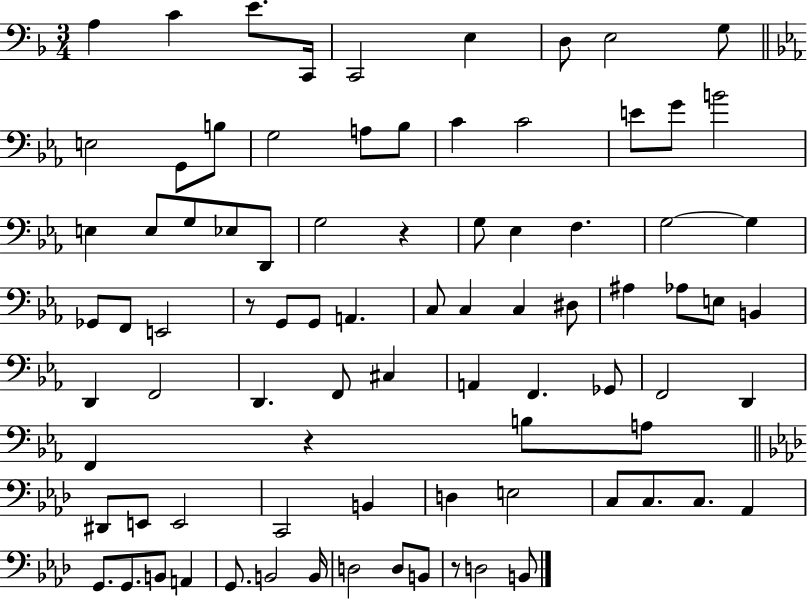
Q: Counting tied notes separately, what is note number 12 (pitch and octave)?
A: B3